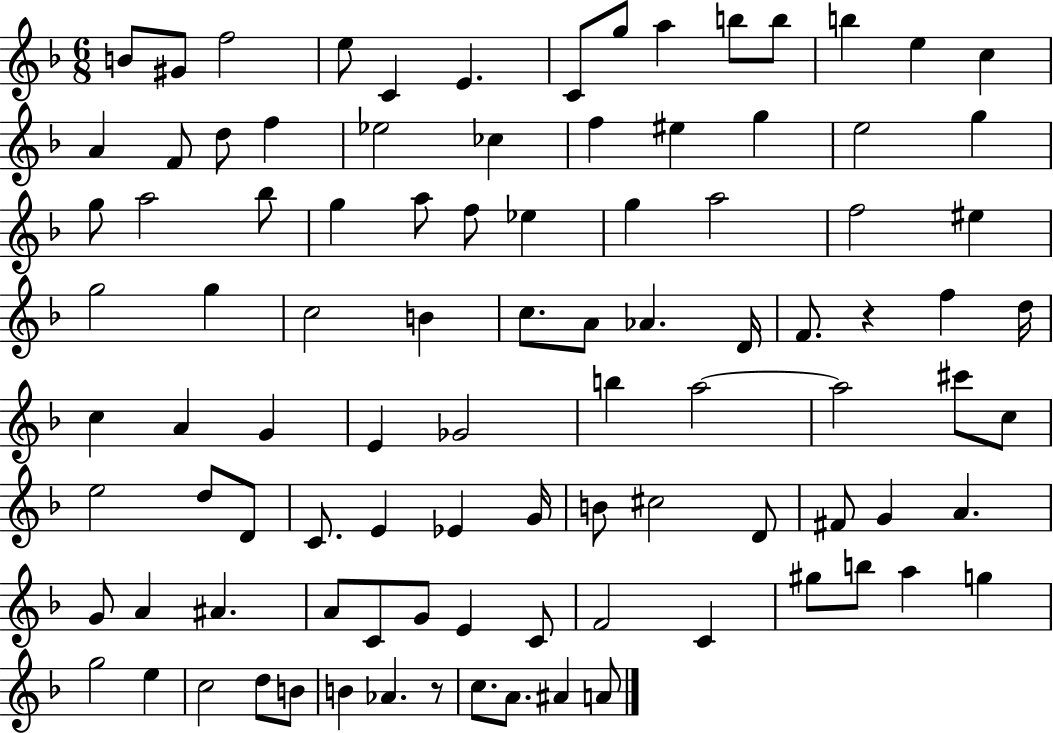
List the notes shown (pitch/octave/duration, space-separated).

B4/e G#4/e F5/h E5/e C4/q E4/q. C4/e G5/e A5/q B5/e B5/e B5/q E5/q C5/q A4/q F4/e D5/e F5/q Eb5/h Cb5/q F5/q E#5/q G5/q E5/h G5/q G5/e A5/h Bb5/e G5/q A5/e F5/e Eb5/q G5/q A5/h F5/h E#5/q G5/h G5/q C5/h B4/q C5/e. A4/e Ab4/q. D4/s F4/e. R/q F5/q D5/s C5/q A4/q G4/q E4/q Gb4/h B5/q A5/h A5/h C#6/e C5/e E5/h D5/e D4/e C4/e. E4/q Eb4/q G4/s B4/e C#5/h D4/e F#4/e G4/q A4/q. G4/e A4/q A#4/q. A4/e C4/e G4/e E4/q C4/e F4/h C4/q G#5/e B5/e A5/q G5/q G5/h E5/q C5/h D5/e B4/e B4/q Ab4/q. R/e C5/e. A4/e. A#4/q A4/e